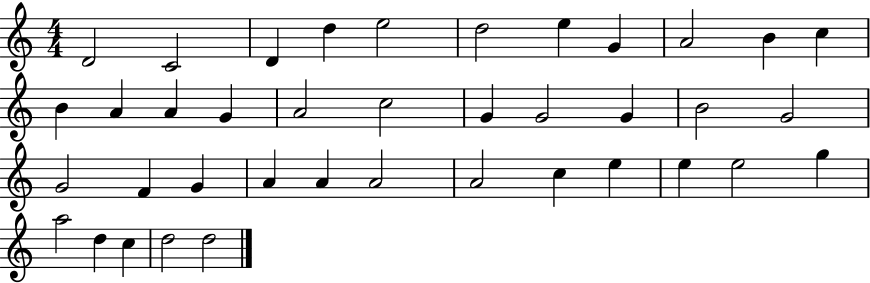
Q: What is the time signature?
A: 4/4